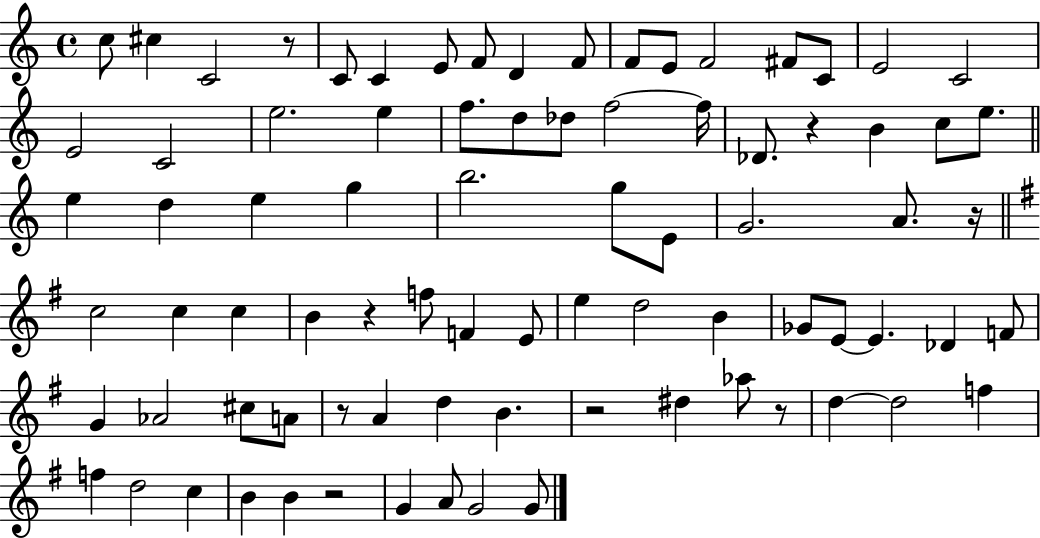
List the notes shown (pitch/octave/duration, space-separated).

C5/e C#5/q C4/h R/e C4/e C4/q E4/e F4/e D4/q F4/e F4/e E4/e F4/h F#4/e C4/e E4/h C4/h E4/h C4/h E5/h. E5/q F5/e. D5/e Db5/e F5/h F5/s Db4/e. R/q B4/q C5/e E5/e. E5/q D5/q E5/q G5/q B5/h. G5/e E4/e G4/h. A4/e. R/s C5/h C5/q C5/q B4/q R/q F5/e F4/q E4/e E5/q D5/h B4/q Gb4/e E4/e E4/q. Db4/q F4/e G4/q Ab4/h C#5/e A4/e R/e A4/q D5/q B4/q. R/h D#5/q Ab5/e R/e D5/q D5/h F5/q F5/q D5/h C5/q B4/q B4/q R/h G4/q A4/e G4/h G4/e